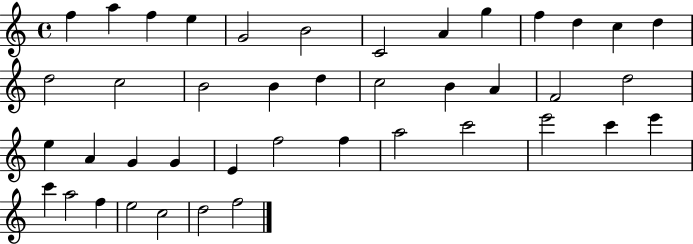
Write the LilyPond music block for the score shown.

{
  \clef treble
  \time 4/4
  \defaultTimeSignature
  \key c \major
  f''4 a''4 f''4 e''4 | g'2 b'2 | c'2 a'4 g''4 | f''4 d''4 c''4 d''4 | \break d''2 c''2 | b'2 b'4 d''4 | c''2 b'4 a'4 | f'2 d''2 | \break e''4 a'4 g'4 g'4 | e'4 f''2 f''4 | a''2 c'''2 | e'''2 c'''4 e'''4 | \break c'''4 a''2 f''4 | e''2 c''2 | d''2 f''2 | \bar "|."
}